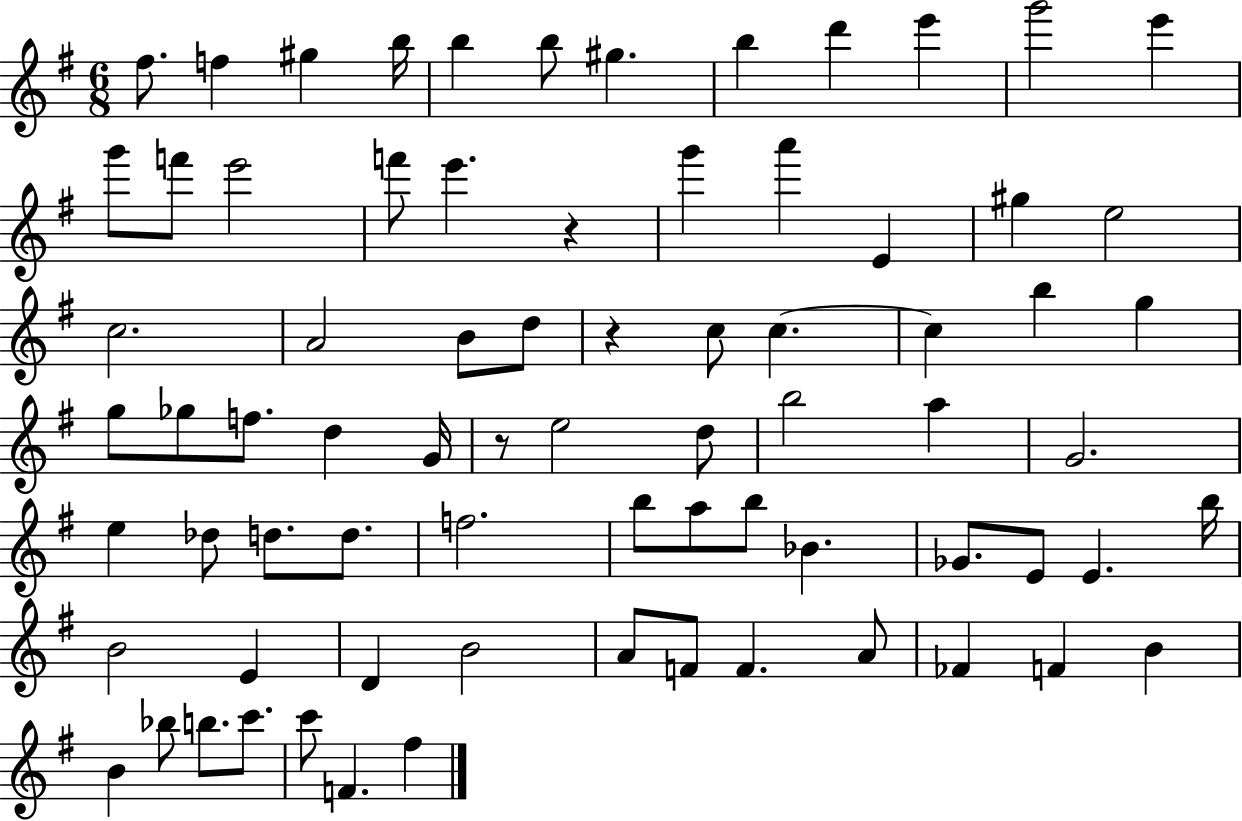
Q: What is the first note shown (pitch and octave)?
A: F#5